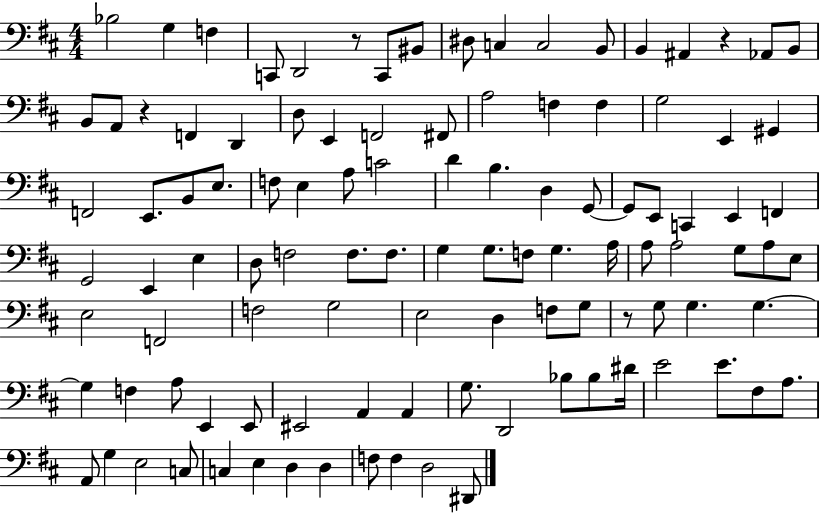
{
  \clef bass
  \numericTimeSignature
  \time 4/4
  \key d \major
  bes2 g4 f4 | c,8 d,2 r8 c,8 bis,8 | dis8 c4 c2 b,8 | b,4 ais,4 r4 aes,8 b,8 | \break b,8 a,8 r4 f,4 d,4 | d8 e,4 f,2 fis,8 | a2 f4 f4 | g2 e,4 gis,4 | \break f,2 e,8. b,8 e8. | f8 e4 a8 c'2 | d'4 b4. d4 g,8~ | g,8 e,8 c,4 e,4 f,4 | \break g,2 e,4 e4 | d8 f2 f8. f8. | g4 g8. f8 g4. a16 | a8 a2 g8 a8 e8 | \break e2 f,2 | f2 g2 | e2 d4 f8 g8 | r8 g8 g4. g4.~ | \break g4 f4 a8 e,4 e,8 | eis,2 a,4 a,4 | g8. d,2 bes8 bes8 dis'16 | e'2 e'8. fis8 a8. | \break a,8 g4 e2 c8 | c4 e4 d4 d4 | f8 f4 d2 dis,8 | \bar "|."
}